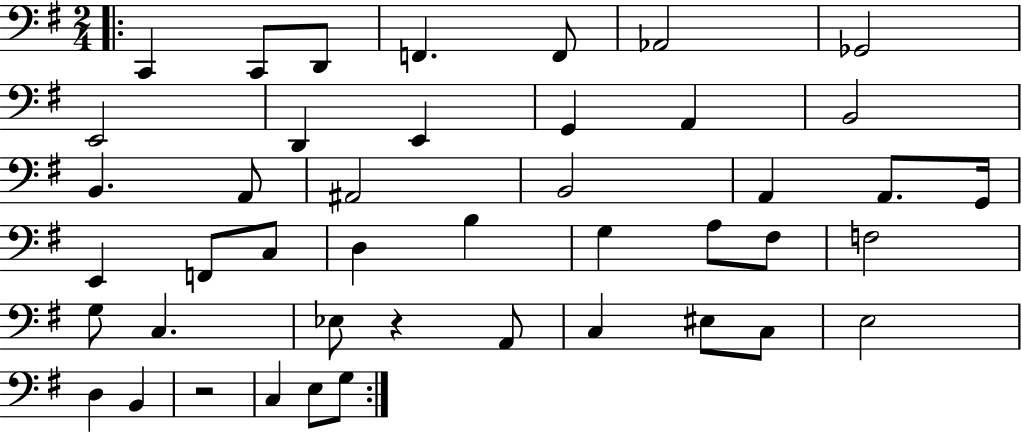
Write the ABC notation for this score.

X:1
T:
M:2/4
L:1/8
K:G clef=bass
|: C,,2 C,, D,, | =F,,3 =F,, | _A,,4 | _G,,4 |
E,,4 | D,,2 E,,2 | G,,2 A,,2 | B,,4 |
B,,3 A,, | ^A,,4 | B,,4 | A,,2 A,,3/2 G,,/2 |
E,,2 =F,, C, | D,2 B,2 | G,2 A, F, | =F,4 |
G, C,3 | _E, z2 A,, | C,2 ^E, C, | E,4 |
D,2 B,,2 | z4 | C,2 E, G, :|